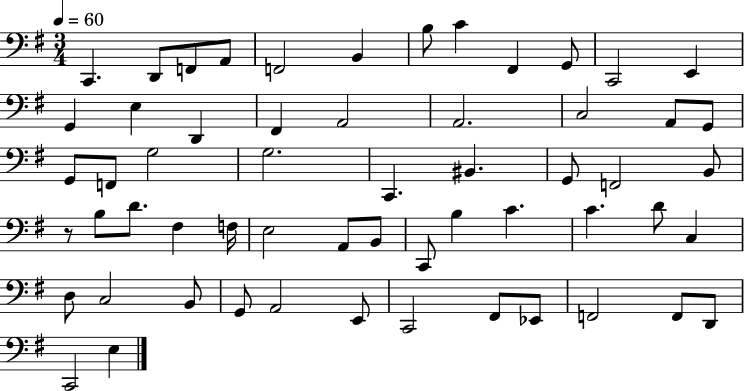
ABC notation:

X:1
T:
M:3/4
L:1/8
Q:1/4=60
K:G clef=bass
C,,3 D,, =F,, A,, | =F,,4 B,,2 | B, C2 F,,2 G,, | C,,4 E,,2 |
G,,2 E,2 D,,2 | F,,2 A,,4 | A,,6 | C,4 A,, G,, |
G,, =F,, G,4 | G,6 | C,,3 ^B,,3 | G,, =F,,4 B,, |
z B, D3/2 F,2 =F,/2 | E,4 A,, B,, | C,, B,2 C3 | C3 D C,2 |
D, C,4 B,, | G,, A,,4 E,, | C,,4 F,, _E,, | =F,,4 =F,, D,, |
C,,4 E,2 |]